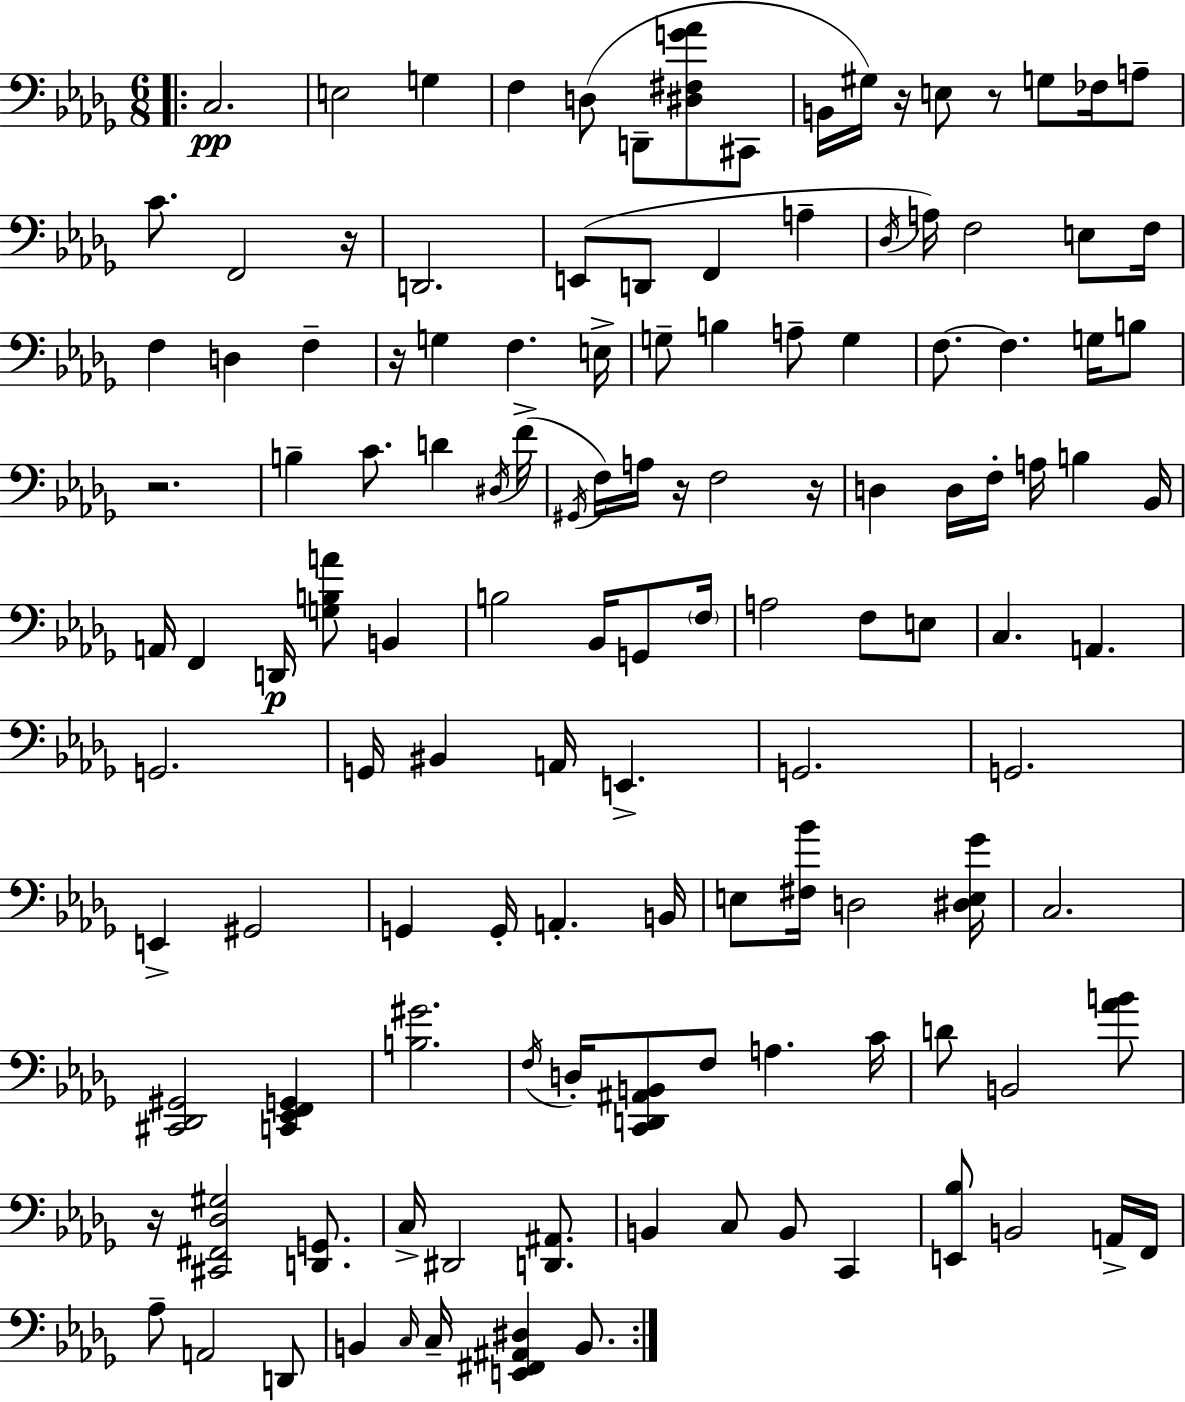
X:1
T:
M:6/8
L:1/8
K:Bbm clef=bass
|: !pp!C,6 | =E,4 =G,2 | F,2 (=D, !tenuto!=D,, [^D,^F,=GA] ^C,, | =B,,/2 ^G,/2) z/2 =E, z =G, _F,/2 !tenuto!=A, |
C3/2 F,,4 z/2 | =D,,6 | (=E,, =D,, F,,2 !tenuto!=A,2 | {/D,/2} =A,/2) F,4 =E, F,/2 |
F,2 =D,2 !tenuto!F,2 | z/2 =G,2 F,3 !accent!=E,/2 | !tenuto!=G, =B,2 !tenuto!=A, =G,2 | F,3/2- F,3 =G,/2 =B, |
z6 | !tenuto!=B,2 C3/2 =D2 {/^D,/2} (!accent!F/2 | {/^G,,/2} F,/2) =A,/2 z/2 F,4 z/2 | =D,2 =D,/2 .F,/2 =A,/2 =B,2 _B,,/2 |
=A,,/2 F,,2 !p!=D,,/2 [=G,=B,=A] =B,,2 | =B,4 _B,,/2 =G,, F,/2 | =A,4 F, =E, | C,3 =A,,3 |
=G,,6 | =G,,/2 ^B,,2 =A,,/2 !accent!=E,,3 | =G,,6 | =G,,6 |
!accent!=E,,2 ^G,,4 | =G,,2 .=G,,/2 .=A,,3 =B,,/2 | =E, [^F,B]/2 =D,4 [^D,=E,G]/2 | C,6 |
[^C,,D,,^G,,]4 [=C,,E,,F,,=G,,]2 | [=B,^G]6 | {/F,/2} .=D,/2 [C,,=D,,^A,,=B,,] F, =A,3 C/2 | =D =B,,4 [A=B] |
z/2 [^C,,^F,,D,^G,]4 [=D,,=G,,]3/2 | !accent!C,/2 ^D,,4 [=D,,^A,,]3/2 | =B,,2 C, =B,, C,,2 | [=E,,B,] =B,,4 !accent!=A,,/2 F,,/2 |
!tenuto!A, =A,,4 =D,, | =B,,2 {C,/2} !tenuto!C,/2 [=E,,^F,,^A,,^D,]2 =B,,3/2 :|